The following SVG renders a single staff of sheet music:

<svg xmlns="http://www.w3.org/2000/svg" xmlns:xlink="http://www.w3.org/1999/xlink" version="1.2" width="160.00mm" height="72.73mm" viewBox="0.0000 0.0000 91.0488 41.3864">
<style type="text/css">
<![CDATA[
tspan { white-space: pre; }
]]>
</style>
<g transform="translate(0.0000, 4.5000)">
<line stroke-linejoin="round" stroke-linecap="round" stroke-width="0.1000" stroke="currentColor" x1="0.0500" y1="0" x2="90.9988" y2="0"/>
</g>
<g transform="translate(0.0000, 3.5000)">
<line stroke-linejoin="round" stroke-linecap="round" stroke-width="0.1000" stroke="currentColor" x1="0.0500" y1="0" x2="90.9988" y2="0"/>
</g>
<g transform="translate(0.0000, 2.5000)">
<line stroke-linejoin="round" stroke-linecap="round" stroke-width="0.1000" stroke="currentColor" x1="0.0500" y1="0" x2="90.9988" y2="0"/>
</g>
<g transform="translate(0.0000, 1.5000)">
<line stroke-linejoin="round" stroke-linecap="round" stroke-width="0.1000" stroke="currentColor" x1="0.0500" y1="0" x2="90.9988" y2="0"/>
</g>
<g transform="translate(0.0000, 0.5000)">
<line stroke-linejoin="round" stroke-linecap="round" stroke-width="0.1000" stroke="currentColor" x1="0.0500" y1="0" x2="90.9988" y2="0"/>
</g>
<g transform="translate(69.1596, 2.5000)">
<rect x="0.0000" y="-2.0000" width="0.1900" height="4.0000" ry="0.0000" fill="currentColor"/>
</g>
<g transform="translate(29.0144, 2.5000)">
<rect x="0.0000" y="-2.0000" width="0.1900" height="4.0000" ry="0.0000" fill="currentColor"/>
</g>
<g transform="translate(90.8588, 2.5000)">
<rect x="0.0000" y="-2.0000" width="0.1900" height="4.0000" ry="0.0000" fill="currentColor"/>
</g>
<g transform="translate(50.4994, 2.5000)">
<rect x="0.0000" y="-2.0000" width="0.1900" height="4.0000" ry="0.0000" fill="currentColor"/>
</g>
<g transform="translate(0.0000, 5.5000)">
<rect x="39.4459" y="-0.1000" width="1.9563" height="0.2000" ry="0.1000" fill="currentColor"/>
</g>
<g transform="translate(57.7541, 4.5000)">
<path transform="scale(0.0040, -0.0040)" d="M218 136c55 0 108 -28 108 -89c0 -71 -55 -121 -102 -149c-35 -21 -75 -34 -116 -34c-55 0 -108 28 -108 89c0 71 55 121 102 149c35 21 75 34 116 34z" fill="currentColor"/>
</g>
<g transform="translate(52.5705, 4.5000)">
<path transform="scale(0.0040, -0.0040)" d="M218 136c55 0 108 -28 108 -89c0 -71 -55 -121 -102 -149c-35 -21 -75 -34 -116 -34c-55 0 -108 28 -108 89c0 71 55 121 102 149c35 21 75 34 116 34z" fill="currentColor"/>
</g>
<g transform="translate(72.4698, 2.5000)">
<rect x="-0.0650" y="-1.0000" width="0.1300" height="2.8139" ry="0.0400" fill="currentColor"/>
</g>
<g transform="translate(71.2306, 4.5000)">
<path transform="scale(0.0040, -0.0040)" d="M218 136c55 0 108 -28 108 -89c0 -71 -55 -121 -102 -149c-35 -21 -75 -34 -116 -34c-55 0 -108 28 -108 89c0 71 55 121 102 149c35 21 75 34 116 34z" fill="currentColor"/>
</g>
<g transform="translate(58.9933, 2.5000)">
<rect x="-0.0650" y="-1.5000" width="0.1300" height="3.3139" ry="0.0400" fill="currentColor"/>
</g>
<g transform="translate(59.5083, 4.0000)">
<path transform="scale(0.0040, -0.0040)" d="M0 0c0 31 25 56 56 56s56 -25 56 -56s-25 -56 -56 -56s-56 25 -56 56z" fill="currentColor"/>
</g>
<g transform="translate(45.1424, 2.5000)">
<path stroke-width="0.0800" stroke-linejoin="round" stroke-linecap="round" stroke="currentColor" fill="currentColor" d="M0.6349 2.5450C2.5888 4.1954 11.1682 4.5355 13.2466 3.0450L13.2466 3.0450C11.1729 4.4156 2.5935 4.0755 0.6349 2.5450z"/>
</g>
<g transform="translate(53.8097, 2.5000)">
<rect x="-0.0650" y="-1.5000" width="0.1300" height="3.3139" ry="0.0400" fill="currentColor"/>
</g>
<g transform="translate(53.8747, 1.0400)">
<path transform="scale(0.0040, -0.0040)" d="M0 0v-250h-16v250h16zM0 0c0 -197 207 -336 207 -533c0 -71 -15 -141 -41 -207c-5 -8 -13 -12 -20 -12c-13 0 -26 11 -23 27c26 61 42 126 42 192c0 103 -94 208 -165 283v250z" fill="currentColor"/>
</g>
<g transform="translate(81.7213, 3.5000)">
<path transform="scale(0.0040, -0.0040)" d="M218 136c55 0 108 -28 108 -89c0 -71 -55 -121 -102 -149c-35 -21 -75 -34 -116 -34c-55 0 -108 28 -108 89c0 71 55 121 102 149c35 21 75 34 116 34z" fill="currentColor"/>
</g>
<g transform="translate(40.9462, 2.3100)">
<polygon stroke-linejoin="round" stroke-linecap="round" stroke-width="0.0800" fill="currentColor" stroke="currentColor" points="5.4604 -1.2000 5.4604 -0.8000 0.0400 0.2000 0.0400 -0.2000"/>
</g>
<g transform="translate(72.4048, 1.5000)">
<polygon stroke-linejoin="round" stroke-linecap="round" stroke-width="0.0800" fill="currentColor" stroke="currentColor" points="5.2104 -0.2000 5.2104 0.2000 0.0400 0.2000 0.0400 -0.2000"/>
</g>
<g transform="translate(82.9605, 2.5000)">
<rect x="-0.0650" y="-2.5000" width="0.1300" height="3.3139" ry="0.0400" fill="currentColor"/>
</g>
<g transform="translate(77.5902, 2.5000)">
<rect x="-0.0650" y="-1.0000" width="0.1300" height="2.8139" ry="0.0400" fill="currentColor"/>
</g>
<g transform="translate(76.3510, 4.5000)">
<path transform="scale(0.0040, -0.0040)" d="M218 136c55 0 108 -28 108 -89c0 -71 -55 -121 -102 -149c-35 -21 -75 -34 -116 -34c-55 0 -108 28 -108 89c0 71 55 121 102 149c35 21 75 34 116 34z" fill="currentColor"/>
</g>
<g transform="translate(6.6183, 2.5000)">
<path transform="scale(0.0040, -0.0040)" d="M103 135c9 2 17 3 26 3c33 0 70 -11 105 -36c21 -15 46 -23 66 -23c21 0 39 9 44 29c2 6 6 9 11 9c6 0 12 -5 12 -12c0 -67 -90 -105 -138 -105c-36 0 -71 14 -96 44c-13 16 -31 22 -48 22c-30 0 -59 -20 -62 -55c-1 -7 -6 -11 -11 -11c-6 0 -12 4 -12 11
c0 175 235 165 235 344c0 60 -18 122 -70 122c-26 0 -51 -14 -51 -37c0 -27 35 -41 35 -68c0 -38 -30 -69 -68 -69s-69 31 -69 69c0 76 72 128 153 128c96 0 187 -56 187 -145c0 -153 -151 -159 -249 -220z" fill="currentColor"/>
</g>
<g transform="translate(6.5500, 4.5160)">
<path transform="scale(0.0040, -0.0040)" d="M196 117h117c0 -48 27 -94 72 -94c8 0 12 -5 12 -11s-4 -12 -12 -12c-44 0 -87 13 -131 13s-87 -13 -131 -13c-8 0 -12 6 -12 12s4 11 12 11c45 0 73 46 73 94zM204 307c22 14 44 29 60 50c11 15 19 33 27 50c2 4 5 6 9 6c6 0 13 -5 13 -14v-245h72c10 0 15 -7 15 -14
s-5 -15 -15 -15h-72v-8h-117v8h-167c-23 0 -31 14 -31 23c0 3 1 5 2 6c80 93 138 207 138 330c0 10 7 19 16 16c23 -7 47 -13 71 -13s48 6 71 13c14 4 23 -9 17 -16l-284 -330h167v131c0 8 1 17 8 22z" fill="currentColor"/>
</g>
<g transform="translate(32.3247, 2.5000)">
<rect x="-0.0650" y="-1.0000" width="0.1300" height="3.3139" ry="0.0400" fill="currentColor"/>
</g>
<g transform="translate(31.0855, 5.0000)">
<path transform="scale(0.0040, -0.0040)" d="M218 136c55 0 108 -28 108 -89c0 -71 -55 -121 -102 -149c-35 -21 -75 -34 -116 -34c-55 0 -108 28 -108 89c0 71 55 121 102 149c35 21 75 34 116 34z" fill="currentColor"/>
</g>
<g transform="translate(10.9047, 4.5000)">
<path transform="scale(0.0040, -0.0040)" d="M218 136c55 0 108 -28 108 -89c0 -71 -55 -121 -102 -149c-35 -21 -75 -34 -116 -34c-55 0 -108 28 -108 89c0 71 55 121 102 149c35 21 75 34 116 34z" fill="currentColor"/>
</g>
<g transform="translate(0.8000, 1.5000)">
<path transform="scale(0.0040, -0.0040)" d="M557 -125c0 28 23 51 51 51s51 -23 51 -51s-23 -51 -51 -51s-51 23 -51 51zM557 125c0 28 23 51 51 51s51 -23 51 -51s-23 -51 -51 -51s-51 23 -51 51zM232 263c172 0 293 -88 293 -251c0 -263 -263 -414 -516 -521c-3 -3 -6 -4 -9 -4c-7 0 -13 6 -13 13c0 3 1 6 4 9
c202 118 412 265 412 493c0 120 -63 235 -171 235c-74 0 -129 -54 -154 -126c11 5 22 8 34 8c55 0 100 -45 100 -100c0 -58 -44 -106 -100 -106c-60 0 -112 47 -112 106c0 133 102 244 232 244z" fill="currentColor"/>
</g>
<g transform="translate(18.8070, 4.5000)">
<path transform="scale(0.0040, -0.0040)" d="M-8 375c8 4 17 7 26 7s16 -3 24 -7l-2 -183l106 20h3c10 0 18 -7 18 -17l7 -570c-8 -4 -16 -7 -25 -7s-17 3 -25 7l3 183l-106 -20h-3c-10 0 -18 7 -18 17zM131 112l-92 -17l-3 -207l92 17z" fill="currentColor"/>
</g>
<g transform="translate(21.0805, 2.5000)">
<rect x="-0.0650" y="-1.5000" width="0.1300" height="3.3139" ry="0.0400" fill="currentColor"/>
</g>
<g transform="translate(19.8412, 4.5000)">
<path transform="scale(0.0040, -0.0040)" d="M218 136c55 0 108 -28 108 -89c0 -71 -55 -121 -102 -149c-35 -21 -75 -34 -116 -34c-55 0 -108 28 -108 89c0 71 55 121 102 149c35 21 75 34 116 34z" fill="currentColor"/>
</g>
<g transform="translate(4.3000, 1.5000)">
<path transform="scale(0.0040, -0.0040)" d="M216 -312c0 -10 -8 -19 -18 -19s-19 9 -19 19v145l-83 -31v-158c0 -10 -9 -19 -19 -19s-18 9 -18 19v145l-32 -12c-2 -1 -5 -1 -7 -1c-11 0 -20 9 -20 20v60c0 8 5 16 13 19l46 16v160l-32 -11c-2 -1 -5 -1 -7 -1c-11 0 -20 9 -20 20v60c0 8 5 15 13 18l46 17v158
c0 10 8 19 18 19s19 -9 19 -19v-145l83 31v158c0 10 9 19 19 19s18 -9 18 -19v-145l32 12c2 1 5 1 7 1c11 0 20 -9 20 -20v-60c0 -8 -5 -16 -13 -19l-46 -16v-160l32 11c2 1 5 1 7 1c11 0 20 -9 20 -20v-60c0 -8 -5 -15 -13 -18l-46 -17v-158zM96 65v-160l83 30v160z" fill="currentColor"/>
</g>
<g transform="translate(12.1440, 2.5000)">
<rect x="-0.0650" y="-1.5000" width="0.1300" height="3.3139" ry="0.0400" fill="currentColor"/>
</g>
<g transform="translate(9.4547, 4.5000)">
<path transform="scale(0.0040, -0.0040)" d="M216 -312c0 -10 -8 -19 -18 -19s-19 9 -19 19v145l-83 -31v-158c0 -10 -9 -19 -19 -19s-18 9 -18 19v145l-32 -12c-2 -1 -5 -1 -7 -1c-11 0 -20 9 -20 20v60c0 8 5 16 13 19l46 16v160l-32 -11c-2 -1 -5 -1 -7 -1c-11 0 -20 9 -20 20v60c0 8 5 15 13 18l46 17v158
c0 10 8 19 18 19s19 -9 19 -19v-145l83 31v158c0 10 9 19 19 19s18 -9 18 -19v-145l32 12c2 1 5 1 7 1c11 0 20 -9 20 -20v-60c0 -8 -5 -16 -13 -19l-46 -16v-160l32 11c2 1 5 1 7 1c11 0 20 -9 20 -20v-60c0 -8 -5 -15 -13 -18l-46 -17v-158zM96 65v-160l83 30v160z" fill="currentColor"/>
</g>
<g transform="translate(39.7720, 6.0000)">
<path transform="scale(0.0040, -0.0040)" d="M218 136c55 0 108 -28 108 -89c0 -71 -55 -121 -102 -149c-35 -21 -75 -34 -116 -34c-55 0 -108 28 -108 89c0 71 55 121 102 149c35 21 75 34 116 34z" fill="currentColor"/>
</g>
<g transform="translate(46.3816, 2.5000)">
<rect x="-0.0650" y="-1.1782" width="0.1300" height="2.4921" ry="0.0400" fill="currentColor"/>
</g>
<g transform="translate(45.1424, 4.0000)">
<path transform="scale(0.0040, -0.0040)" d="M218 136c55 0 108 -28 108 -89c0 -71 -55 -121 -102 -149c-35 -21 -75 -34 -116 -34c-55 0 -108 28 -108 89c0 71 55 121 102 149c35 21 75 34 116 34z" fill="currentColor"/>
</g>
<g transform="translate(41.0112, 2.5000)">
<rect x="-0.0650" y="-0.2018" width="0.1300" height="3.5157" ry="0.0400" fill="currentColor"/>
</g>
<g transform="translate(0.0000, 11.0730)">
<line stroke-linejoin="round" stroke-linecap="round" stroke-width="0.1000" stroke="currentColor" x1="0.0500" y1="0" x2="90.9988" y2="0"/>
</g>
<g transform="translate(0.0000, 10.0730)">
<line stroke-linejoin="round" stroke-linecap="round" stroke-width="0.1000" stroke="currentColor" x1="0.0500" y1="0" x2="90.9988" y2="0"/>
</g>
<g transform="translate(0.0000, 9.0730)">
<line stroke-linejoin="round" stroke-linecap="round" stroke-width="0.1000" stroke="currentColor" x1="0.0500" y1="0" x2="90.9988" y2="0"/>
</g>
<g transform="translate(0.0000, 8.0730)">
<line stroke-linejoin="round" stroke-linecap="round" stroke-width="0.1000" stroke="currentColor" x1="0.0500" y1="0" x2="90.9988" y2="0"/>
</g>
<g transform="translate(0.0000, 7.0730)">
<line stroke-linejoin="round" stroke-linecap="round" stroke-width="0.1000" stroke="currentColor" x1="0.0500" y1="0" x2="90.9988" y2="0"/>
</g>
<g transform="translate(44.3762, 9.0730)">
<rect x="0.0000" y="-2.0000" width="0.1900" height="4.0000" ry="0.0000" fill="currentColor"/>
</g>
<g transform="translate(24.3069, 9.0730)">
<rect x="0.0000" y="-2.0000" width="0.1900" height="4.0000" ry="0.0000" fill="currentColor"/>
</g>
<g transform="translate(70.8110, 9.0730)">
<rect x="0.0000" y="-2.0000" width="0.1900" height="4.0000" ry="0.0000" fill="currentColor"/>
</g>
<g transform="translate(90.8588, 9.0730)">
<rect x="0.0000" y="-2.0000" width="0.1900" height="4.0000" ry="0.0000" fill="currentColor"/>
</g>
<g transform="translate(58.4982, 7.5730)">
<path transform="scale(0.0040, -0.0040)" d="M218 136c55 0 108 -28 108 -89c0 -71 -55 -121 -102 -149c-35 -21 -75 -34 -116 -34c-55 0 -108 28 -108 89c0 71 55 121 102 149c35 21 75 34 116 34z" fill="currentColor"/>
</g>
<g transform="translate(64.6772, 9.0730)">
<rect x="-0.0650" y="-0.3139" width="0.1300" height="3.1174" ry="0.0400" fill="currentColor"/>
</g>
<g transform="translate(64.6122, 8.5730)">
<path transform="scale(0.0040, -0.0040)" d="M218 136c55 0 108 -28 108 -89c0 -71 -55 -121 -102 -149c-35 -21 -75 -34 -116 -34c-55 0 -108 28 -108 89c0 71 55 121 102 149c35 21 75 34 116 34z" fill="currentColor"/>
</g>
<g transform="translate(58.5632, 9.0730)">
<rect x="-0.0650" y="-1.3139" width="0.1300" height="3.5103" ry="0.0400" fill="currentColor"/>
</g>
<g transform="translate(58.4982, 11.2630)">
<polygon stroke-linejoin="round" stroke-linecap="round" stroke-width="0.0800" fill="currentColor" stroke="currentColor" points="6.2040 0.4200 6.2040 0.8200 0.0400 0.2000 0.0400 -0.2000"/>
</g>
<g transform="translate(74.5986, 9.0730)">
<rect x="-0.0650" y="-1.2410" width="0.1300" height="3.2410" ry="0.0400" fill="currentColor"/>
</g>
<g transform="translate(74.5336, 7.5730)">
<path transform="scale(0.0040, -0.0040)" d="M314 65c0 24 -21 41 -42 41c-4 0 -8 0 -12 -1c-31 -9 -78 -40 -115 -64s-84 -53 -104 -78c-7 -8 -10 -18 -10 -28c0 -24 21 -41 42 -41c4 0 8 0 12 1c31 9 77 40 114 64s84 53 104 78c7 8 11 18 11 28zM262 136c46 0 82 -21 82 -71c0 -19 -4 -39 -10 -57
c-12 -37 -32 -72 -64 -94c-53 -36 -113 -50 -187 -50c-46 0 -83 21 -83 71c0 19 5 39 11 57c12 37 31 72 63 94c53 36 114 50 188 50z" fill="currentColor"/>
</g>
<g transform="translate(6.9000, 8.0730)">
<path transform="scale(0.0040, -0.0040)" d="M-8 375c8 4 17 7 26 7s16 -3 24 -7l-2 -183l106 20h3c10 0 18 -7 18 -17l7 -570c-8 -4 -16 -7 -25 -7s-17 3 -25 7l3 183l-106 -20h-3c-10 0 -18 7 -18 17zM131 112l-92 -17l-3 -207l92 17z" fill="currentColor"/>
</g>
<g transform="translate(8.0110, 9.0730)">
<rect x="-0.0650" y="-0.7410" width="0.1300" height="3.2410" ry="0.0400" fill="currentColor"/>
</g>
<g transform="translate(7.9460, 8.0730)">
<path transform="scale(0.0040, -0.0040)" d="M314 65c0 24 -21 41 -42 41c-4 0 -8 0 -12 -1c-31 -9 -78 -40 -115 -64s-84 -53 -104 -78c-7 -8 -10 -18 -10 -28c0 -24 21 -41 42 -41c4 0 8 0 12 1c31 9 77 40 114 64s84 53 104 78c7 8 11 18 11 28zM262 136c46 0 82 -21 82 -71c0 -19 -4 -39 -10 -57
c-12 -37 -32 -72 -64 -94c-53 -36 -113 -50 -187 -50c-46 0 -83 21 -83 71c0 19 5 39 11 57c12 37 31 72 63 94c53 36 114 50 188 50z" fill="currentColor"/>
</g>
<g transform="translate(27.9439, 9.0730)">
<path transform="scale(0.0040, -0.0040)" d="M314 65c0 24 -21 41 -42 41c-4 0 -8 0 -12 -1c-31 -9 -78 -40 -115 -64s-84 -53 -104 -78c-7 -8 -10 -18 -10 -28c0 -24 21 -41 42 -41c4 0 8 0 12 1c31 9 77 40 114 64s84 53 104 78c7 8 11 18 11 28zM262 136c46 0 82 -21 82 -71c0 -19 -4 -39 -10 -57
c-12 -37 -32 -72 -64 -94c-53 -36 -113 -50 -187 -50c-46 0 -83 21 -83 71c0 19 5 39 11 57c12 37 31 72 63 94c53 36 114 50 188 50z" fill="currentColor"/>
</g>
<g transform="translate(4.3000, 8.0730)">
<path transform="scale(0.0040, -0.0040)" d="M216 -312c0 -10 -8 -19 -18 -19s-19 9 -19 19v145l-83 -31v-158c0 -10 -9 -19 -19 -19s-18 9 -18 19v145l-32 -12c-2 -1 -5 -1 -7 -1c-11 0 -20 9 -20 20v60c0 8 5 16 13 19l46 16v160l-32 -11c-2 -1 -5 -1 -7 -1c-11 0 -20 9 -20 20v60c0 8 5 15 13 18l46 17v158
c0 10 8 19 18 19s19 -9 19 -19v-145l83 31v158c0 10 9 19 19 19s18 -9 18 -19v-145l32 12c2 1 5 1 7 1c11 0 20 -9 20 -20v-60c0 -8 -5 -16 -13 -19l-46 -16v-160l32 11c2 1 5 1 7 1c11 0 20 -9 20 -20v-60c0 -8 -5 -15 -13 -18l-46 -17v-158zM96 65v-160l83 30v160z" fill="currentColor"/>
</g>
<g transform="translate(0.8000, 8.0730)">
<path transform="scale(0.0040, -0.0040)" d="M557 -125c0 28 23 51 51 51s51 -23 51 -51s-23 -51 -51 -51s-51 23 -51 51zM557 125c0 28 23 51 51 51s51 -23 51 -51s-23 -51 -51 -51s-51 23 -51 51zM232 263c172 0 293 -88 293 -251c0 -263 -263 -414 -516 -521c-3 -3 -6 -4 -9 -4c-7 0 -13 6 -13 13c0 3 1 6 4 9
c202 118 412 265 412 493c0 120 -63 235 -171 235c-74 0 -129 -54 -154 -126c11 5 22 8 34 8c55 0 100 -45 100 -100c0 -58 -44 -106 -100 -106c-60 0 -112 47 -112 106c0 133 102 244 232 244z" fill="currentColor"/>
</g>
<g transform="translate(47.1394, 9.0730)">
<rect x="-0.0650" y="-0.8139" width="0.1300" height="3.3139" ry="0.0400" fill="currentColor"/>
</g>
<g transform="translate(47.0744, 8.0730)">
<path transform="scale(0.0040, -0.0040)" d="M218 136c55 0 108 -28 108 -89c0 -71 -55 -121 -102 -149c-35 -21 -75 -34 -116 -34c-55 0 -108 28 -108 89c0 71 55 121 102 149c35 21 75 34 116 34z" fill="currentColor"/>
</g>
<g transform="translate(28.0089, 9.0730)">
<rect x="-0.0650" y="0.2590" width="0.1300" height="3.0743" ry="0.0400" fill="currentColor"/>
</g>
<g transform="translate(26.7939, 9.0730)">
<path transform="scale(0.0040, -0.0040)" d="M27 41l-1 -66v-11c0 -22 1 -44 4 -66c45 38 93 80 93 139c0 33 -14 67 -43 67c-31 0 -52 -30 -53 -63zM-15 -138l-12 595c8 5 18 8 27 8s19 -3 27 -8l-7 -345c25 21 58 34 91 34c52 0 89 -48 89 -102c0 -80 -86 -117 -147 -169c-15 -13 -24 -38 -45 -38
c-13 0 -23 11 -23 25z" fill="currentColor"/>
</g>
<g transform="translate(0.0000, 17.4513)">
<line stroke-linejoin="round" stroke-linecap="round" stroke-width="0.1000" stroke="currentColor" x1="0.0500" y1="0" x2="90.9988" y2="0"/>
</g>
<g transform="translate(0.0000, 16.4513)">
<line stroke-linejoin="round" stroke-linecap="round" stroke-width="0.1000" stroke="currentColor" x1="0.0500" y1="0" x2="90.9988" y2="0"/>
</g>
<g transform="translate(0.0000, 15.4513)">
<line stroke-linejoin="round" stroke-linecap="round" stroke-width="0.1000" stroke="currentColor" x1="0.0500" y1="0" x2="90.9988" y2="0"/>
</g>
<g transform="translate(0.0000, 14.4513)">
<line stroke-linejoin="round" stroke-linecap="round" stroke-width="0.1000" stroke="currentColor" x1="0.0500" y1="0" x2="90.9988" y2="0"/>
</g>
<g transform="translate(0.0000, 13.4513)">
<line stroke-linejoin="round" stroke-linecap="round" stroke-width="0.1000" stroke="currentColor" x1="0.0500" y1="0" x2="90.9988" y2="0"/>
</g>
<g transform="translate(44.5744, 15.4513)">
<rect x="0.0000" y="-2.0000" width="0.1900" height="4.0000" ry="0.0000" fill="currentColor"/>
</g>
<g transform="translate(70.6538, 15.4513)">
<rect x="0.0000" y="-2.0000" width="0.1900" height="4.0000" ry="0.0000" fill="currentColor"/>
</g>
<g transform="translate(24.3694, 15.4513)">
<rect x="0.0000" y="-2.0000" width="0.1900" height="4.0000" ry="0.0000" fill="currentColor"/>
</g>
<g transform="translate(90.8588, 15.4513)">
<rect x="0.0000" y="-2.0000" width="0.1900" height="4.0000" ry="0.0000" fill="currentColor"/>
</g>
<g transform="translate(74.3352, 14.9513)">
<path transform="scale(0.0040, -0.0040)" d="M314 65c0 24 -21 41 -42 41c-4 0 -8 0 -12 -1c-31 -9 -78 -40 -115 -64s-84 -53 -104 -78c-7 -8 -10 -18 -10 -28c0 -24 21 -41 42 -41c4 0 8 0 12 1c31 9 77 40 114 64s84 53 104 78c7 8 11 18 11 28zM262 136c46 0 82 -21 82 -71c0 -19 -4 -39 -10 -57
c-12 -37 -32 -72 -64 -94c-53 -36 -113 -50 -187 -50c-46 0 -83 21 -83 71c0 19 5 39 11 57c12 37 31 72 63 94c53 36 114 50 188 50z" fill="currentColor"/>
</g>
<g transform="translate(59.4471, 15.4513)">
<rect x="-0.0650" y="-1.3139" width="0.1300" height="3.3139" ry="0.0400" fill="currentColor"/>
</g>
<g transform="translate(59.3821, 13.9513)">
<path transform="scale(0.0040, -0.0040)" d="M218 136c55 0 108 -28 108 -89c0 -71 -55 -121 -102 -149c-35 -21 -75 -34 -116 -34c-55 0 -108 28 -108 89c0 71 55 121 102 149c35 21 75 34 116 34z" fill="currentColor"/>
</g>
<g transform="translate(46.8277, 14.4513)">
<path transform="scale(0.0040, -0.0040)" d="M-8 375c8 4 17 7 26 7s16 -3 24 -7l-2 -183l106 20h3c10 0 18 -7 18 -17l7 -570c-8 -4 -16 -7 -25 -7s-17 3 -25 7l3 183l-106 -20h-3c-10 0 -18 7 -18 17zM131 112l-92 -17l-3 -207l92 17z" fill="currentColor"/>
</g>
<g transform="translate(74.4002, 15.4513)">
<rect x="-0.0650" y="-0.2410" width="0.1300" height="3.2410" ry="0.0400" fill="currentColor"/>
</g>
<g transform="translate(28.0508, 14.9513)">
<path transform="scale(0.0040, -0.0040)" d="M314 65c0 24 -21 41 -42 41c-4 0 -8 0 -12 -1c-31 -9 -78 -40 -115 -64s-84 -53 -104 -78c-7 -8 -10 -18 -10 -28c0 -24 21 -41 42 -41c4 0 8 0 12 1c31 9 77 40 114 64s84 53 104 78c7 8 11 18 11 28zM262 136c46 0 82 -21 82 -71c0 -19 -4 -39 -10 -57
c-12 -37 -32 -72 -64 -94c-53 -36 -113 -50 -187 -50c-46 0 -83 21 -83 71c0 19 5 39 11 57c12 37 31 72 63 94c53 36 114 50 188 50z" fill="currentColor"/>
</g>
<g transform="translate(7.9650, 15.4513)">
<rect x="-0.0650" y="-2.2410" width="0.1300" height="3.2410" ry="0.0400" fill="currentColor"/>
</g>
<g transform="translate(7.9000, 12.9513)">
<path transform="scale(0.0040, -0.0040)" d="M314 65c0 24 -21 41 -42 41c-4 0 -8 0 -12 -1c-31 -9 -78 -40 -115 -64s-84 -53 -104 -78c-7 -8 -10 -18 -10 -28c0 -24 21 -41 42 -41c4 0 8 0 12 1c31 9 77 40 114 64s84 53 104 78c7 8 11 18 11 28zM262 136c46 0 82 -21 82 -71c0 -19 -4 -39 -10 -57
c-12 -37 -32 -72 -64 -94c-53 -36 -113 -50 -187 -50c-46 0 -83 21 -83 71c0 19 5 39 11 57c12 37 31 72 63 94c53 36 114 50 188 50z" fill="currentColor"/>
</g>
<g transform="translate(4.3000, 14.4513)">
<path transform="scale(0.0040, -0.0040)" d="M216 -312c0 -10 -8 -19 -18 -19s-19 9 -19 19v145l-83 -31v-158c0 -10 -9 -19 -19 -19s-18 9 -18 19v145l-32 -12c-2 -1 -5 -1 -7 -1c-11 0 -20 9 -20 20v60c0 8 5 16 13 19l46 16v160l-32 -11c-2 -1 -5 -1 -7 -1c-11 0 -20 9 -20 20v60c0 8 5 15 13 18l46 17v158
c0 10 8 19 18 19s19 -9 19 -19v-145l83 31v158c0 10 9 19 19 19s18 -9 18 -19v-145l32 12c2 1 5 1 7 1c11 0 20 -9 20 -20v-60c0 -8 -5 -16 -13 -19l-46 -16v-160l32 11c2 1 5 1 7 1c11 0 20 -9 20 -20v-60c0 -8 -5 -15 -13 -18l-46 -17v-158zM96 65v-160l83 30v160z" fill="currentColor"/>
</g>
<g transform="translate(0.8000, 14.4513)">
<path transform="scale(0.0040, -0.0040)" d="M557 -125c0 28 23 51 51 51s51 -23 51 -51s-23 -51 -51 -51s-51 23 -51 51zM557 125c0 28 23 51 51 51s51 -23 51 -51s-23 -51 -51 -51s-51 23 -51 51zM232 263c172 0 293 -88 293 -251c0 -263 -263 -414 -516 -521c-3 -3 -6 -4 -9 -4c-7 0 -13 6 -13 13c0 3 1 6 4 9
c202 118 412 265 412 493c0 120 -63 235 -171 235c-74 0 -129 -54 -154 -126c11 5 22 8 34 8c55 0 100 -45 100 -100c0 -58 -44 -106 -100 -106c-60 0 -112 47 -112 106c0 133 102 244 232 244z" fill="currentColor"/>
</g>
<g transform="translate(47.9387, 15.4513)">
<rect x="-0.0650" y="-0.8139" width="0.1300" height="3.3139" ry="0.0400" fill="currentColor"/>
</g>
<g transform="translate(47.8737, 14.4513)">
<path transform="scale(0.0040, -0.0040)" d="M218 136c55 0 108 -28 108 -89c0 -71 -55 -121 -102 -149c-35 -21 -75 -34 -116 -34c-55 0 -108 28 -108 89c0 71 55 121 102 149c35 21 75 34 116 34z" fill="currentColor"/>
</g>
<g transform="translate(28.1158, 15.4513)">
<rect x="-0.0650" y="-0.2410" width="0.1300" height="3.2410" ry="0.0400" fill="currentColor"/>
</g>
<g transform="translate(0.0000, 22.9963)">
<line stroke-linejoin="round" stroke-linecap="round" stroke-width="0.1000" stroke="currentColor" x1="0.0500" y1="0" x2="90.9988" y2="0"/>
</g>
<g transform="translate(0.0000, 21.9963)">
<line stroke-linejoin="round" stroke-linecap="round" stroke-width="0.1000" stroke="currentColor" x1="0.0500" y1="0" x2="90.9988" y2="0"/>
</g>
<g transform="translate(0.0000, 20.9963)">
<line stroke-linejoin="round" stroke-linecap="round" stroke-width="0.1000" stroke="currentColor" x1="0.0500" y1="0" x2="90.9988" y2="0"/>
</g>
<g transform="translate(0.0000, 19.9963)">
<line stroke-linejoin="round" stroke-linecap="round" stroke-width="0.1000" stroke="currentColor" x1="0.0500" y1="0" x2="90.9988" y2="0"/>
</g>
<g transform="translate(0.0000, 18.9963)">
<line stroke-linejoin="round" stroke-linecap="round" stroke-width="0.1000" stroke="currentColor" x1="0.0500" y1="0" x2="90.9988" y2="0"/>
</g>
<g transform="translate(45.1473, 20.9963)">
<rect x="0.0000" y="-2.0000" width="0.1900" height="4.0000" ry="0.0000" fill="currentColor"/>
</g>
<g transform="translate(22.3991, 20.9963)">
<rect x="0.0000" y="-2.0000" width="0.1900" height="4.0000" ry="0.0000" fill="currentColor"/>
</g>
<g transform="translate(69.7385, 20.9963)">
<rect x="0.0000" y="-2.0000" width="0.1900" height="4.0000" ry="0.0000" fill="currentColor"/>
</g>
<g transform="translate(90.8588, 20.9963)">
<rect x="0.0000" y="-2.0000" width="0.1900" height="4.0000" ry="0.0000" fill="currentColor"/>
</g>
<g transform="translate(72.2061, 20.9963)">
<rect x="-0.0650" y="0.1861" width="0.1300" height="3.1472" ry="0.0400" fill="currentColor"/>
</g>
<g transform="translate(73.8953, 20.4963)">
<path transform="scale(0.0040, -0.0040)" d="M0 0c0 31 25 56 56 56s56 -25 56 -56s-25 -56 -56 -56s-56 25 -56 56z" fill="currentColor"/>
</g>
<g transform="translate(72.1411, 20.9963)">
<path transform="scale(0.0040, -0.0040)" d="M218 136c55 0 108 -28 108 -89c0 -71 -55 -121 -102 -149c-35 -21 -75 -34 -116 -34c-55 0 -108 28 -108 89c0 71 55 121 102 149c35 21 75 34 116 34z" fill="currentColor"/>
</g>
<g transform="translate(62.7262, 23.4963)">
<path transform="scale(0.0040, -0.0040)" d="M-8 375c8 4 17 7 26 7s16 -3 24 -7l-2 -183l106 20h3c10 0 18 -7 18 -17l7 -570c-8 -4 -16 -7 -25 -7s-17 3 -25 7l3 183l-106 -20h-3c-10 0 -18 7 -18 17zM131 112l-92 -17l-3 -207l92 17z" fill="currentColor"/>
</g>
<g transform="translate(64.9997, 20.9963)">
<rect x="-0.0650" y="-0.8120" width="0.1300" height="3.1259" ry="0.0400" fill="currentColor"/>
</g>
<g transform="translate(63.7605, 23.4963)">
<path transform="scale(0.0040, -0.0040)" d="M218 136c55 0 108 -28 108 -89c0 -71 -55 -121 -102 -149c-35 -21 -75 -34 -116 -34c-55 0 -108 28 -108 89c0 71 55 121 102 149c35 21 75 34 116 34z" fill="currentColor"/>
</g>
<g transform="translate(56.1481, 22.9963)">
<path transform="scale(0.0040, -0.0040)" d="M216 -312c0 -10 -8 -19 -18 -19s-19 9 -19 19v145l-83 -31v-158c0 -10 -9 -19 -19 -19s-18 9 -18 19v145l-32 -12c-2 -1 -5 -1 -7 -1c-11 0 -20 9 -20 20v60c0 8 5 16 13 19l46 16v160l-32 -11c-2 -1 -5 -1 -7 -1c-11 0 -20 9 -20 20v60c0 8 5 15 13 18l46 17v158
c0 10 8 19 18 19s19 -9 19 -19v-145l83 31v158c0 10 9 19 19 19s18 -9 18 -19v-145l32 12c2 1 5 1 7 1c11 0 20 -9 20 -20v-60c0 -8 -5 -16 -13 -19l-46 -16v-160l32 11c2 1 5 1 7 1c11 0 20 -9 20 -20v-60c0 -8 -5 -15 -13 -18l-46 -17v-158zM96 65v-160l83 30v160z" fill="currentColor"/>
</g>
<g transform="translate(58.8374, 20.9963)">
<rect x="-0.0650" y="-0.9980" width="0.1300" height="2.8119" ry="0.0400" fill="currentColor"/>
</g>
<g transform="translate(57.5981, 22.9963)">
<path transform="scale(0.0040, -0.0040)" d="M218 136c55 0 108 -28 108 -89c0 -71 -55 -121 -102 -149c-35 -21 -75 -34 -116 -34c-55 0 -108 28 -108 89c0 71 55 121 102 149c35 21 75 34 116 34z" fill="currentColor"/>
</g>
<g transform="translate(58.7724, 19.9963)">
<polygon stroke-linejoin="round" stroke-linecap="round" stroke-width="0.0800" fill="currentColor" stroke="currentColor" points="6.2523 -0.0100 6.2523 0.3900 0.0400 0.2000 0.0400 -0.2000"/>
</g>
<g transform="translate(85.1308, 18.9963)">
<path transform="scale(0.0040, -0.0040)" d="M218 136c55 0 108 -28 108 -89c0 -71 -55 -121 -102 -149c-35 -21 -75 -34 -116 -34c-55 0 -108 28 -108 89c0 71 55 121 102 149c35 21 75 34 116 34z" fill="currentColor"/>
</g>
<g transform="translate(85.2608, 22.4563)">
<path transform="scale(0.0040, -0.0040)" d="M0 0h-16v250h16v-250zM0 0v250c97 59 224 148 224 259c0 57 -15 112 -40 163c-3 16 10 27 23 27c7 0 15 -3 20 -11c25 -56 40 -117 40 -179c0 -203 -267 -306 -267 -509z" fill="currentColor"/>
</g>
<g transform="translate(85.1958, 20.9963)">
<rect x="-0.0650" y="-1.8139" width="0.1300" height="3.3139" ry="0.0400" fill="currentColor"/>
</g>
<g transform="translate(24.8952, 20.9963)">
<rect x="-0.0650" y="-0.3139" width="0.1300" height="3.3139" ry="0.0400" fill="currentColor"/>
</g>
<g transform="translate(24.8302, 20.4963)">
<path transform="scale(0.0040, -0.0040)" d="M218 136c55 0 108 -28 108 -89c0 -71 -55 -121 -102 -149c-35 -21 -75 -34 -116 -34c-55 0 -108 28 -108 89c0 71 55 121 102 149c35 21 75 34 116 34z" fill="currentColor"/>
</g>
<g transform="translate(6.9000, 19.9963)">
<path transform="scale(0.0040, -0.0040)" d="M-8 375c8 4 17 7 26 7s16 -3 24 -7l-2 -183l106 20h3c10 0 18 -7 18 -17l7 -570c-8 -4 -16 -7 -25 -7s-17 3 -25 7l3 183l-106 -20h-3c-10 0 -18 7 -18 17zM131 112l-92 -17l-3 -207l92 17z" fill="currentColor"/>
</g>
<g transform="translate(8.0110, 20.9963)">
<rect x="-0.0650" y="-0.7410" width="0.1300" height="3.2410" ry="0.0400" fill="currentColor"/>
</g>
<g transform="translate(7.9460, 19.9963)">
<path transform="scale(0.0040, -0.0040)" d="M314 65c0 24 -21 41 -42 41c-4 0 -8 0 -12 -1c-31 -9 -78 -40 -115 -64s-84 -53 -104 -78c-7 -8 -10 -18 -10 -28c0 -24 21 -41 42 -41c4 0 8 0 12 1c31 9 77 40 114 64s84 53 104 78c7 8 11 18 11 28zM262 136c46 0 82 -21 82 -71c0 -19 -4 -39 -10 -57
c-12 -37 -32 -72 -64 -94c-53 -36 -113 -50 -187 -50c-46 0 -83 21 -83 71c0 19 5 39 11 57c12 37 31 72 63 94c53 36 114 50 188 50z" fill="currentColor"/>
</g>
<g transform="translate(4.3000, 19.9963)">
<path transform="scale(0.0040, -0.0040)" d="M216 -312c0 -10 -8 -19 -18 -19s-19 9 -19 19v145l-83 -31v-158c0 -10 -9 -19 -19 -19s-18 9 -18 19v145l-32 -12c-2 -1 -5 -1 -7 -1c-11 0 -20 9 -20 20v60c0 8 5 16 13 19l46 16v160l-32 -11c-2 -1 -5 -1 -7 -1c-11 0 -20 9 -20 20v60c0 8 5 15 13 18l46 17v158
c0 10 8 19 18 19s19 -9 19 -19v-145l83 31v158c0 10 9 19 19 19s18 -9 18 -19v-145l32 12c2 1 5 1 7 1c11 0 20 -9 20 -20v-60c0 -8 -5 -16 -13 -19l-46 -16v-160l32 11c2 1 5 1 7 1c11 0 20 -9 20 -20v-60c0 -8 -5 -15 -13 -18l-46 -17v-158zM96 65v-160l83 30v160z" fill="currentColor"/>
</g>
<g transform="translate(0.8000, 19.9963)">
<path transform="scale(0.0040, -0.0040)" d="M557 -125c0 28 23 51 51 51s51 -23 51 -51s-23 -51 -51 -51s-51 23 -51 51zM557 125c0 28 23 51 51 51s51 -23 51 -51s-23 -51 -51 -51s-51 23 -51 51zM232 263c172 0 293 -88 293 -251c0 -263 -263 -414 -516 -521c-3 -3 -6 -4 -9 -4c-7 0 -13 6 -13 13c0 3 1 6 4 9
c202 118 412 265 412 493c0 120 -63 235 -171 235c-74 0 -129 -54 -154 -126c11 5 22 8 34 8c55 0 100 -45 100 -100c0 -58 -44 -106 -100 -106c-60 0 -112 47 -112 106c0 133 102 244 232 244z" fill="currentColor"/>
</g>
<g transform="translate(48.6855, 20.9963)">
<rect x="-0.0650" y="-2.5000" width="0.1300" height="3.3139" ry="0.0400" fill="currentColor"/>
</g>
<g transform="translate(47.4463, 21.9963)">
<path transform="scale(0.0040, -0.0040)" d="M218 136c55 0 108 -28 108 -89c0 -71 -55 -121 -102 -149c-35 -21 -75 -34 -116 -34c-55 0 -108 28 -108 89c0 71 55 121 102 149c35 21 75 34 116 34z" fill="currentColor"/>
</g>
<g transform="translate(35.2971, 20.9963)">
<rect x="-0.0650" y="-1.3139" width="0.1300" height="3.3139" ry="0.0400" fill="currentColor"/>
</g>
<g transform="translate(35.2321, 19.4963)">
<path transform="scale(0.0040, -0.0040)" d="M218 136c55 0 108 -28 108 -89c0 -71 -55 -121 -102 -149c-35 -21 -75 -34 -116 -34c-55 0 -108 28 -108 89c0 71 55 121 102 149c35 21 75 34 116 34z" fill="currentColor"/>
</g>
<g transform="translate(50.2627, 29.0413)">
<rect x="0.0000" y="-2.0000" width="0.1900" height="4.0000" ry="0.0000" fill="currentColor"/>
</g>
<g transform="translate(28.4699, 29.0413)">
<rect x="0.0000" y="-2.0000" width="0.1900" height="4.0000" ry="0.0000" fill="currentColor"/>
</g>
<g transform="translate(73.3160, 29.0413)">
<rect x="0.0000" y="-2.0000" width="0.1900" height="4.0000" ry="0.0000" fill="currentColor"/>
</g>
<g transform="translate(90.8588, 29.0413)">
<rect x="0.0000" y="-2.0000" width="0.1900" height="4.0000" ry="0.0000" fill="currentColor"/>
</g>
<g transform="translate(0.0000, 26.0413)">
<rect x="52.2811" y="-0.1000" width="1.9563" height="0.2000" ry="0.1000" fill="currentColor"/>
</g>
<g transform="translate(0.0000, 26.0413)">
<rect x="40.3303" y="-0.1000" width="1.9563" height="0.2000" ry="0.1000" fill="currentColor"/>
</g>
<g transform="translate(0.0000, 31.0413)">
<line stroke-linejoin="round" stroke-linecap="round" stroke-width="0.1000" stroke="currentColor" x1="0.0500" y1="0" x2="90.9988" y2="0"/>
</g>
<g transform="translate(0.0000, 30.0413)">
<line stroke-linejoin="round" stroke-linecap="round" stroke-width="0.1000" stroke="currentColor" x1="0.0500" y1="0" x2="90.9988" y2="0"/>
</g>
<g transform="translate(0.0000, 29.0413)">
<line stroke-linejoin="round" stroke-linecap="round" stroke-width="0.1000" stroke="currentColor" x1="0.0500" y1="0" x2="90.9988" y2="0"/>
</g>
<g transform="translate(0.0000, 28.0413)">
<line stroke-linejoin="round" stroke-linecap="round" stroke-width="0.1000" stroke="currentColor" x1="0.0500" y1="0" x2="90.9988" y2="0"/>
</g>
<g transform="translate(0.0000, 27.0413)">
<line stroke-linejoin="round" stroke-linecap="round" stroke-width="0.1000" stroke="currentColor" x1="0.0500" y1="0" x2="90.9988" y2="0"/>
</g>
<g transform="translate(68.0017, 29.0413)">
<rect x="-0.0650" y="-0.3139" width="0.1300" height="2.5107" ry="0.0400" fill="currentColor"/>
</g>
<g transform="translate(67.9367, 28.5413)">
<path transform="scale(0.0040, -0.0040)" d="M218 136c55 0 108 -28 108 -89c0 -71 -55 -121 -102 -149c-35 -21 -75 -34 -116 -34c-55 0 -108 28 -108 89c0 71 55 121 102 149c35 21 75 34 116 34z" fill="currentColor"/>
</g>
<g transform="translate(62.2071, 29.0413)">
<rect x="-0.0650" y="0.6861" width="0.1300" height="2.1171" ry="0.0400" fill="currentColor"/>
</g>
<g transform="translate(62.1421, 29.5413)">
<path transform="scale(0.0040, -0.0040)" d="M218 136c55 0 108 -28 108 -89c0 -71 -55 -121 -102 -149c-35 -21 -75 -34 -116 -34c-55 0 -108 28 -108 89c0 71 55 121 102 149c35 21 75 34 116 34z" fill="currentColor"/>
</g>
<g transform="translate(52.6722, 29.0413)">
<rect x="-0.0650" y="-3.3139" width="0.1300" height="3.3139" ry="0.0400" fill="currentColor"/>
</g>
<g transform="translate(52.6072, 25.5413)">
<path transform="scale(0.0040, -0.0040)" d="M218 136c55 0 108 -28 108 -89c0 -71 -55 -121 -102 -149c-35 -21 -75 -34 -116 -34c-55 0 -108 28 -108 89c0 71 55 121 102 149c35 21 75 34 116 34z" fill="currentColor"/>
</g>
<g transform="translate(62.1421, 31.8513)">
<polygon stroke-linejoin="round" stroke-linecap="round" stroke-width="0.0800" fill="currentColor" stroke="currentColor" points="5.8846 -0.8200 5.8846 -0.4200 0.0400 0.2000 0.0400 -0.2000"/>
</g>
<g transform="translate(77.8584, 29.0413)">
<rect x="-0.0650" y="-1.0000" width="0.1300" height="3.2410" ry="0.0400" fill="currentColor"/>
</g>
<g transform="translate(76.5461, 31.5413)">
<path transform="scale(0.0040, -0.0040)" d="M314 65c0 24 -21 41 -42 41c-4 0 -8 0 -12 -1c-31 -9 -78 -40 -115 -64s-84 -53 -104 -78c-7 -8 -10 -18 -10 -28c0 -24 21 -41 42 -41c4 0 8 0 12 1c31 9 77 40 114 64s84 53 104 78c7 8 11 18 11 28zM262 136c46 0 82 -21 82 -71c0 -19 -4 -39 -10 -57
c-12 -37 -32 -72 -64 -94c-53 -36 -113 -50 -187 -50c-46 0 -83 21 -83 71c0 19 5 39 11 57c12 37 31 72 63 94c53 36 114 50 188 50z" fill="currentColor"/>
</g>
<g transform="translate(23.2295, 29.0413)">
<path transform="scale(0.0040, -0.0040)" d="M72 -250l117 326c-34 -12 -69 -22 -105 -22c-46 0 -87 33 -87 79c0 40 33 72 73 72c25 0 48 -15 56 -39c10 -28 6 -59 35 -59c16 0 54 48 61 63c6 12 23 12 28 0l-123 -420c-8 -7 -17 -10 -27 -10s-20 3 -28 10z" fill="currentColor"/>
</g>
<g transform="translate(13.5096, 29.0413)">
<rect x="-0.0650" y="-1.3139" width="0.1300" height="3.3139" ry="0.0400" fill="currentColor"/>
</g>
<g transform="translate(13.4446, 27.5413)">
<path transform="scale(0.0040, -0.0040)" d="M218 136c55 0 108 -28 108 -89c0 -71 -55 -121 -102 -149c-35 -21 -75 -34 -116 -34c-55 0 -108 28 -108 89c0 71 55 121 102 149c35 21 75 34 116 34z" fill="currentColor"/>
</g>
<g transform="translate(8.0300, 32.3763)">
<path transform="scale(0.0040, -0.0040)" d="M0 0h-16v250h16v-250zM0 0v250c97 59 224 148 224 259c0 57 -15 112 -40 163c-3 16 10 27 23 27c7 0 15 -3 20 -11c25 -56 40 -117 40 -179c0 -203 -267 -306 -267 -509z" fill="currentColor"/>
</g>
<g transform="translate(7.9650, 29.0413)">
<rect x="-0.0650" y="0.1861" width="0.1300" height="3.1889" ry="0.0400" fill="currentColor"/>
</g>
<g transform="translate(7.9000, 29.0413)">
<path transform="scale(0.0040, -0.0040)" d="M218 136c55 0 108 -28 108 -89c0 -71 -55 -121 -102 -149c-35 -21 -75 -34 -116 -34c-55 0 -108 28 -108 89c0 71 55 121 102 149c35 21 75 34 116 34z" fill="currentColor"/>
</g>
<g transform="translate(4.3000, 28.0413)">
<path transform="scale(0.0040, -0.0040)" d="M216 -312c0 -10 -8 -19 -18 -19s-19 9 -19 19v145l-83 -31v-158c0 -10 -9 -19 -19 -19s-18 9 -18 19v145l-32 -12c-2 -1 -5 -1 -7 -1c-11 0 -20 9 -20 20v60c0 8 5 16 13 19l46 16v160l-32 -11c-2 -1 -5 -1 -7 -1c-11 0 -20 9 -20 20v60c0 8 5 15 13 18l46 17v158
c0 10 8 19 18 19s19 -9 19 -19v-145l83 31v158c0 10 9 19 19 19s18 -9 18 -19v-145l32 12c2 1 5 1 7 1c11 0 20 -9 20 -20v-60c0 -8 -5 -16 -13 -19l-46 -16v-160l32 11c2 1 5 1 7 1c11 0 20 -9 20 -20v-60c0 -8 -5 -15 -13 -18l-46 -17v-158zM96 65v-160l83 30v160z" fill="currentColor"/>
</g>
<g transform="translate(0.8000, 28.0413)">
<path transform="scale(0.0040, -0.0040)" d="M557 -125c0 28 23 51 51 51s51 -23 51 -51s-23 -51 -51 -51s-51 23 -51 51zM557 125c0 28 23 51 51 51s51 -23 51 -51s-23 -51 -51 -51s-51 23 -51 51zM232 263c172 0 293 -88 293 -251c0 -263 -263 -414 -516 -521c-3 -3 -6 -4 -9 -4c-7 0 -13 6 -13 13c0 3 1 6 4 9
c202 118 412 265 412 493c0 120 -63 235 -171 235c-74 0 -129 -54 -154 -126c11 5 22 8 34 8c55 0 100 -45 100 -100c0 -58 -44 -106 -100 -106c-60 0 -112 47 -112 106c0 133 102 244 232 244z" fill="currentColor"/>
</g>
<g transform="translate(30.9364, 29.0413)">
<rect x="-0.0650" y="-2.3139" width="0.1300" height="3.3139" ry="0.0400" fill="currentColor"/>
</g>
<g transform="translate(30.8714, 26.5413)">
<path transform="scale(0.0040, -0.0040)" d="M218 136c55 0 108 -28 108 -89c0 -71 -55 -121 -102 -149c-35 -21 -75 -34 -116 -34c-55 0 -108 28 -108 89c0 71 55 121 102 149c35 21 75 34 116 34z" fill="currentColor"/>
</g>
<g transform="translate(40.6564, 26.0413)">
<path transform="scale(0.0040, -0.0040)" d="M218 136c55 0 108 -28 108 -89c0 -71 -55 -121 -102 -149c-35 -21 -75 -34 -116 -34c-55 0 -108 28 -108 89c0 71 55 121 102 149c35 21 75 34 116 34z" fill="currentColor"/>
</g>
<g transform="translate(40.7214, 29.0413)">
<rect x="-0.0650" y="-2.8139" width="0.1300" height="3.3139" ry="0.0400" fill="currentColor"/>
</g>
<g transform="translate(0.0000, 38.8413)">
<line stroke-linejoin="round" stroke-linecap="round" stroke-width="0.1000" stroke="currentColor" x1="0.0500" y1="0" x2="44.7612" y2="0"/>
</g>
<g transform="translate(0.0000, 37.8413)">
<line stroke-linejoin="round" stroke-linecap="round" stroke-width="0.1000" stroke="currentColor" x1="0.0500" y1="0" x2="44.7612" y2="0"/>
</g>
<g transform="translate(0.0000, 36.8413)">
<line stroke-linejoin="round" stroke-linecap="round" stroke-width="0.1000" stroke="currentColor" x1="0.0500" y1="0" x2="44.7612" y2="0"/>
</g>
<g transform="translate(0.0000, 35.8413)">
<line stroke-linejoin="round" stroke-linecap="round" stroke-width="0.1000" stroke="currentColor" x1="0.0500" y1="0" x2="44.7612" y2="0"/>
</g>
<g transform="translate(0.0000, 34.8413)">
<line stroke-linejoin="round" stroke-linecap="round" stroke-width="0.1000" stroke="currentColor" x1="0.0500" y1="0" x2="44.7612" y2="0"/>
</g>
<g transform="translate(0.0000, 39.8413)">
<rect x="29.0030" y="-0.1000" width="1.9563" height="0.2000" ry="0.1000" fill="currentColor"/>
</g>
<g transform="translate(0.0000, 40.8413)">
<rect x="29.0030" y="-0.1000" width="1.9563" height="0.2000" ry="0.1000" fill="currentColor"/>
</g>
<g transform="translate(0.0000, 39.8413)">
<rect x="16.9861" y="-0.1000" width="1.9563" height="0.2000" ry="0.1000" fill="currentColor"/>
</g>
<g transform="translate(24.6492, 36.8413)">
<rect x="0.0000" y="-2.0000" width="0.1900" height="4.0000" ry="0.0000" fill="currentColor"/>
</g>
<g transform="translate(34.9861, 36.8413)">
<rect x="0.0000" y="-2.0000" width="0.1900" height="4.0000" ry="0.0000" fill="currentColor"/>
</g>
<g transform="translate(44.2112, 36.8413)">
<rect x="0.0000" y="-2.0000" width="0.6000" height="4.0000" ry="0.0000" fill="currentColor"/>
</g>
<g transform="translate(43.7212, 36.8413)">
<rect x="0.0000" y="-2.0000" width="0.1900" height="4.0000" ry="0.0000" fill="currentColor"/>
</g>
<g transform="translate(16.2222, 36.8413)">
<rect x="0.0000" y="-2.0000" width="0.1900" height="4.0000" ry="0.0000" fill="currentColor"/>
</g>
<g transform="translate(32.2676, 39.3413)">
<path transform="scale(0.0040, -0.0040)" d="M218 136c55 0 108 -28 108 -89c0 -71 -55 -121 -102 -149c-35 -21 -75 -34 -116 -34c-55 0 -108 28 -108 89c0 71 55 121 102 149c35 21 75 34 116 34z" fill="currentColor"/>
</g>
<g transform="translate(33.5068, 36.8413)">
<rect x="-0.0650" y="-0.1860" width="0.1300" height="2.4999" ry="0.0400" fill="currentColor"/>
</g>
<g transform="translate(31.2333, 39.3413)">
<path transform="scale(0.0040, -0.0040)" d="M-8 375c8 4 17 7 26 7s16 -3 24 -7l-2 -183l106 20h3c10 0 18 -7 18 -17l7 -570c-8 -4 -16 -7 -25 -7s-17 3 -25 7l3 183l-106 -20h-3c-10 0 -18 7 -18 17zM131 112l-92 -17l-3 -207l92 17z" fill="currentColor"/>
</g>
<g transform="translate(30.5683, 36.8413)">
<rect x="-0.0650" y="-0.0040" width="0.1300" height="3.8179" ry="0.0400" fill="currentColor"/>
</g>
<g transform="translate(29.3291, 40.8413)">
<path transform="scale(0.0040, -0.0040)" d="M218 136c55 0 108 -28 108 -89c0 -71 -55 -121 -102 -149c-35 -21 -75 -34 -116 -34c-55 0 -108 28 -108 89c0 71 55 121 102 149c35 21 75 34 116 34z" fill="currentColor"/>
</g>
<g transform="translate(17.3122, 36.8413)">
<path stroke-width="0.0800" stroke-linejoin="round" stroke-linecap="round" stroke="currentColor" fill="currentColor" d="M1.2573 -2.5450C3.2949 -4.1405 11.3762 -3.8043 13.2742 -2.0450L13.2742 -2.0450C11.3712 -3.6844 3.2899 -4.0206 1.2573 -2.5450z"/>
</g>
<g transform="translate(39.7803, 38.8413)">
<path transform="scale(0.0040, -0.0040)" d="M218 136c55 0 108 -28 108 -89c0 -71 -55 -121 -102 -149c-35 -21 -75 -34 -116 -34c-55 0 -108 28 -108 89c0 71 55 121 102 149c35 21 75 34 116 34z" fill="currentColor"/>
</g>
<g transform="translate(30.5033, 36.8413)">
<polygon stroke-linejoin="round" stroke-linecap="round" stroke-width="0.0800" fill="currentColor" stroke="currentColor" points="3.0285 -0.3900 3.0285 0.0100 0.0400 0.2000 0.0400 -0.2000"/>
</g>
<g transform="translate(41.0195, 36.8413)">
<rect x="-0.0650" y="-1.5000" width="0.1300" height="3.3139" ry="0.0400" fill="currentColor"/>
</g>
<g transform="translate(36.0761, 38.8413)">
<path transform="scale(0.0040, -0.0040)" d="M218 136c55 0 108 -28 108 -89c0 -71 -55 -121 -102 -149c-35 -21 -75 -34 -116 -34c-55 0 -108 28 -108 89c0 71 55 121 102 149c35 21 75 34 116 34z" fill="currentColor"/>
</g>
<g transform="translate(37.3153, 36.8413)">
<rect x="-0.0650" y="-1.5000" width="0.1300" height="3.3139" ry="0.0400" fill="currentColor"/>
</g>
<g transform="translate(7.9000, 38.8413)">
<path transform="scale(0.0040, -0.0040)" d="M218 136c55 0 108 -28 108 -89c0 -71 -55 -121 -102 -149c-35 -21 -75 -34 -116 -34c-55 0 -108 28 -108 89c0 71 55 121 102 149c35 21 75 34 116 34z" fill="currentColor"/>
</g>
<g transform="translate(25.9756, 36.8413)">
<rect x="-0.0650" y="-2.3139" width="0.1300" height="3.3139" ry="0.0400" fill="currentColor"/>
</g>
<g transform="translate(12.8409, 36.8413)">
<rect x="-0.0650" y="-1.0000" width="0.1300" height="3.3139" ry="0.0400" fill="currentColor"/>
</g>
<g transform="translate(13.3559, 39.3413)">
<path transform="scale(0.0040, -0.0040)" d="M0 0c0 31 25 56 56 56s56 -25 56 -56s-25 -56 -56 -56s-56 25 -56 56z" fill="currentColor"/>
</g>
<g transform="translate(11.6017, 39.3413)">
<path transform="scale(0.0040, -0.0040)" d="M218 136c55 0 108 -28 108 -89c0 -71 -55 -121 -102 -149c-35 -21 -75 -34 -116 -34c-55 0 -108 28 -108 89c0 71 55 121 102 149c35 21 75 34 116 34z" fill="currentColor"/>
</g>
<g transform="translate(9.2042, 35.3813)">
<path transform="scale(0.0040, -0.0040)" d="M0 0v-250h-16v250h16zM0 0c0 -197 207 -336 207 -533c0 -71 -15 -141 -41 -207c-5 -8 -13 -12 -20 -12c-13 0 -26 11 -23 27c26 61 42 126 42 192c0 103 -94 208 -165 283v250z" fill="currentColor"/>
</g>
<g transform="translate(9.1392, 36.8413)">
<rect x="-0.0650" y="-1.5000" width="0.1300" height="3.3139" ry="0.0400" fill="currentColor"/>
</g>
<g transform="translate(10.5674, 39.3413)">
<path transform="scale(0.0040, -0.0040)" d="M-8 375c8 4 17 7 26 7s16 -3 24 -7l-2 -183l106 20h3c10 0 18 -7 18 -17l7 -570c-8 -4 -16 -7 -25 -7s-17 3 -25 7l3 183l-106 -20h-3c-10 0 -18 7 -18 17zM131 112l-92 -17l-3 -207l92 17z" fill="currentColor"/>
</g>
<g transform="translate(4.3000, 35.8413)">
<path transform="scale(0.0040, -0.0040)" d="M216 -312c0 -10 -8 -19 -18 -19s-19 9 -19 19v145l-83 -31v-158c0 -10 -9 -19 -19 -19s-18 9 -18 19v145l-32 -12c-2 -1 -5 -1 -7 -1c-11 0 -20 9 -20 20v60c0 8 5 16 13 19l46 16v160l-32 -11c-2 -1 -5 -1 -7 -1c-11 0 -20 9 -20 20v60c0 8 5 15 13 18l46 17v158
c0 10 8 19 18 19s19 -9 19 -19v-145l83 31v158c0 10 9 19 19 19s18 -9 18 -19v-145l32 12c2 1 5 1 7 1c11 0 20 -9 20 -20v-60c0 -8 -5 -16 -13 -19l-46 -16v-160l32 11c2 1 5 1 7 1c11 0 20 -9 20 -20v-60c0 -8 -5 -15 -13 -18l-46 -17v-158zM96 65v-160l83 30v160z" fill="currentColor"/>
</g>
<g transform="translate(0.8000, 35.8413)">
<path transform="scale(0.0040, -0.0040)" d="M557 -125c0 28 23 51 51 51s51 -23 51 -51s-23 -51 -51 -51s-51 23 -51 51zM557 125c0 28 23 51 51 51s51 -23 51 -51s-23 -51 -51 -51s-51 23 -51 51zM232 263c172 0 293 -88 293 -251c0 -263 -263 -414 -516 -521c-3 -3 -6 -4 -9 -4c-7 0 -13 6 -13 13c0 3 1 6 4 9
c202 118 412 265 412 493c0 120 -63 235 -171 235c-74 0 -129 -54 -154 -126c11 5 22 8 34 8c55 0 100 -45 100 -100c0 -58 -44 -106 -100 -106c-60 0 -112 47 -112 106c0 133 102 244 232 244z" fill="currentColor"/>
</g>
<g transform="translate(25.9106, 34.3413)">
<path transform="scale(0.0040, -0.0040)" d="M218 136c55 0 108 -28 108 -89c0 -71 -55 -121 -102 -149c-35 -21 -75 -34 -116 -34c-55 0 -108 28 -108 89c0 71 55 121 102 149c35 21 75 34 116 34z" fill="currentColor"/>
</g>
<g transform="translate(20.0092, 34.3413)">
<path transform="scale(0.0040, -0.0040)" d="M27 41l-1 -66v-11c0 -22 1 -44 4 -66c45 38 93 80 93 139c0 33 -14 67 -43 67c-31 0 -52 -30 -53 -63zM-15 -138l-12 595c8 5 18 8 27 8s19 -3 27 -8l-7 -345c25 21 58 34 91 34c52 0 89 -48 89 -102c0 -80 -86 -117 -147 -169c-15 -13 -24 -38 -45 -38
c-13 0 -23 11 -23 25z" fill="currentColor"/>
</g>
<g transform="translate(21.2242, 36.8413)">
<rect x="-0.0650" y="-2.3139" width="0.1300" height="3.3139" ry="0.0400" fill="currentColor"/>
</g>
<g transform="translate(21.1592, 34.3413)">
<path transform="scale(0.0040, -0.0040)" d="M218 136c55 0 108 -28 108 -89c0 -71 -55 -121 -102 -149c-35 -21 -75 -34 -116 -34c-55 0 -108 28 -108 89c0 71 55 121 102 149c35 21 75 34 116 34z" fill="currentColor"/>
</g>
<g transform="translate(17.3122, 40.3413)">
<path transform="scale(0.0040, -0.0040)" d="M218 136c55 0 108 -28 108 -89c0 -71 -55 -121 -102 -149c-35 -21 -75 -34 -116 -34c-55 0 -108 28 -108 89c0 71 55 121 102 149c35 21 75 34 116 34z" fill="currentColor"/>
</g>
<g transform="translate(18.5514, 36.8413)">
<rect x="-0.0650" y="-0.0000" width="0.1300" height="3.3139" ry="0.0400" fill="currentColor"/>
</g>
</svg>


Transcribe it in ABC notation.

X:1
T:
M:2/4
L:1/8
K:G clef=bass
^G,,2 =G,,2 | F,,2 D,, (A,, | G,, G,,3) | G,, G,, B,,2 |
=F,4 | _D,4 | F,2 G, E, | G,4 |
B,4 | E,4 | =F,2 G,2 | E,4 |
=F,4 | E,2 G,2 | B,,2 ^G,, =F,, | D,3 A, |
D, G,2 z | B,2 C2 | D2 C, E, | F,,4 |
G,, =F,,3 | (D,,2 _B,2 | B,2 C,,) =F,, | G,,2 G,,2 |]